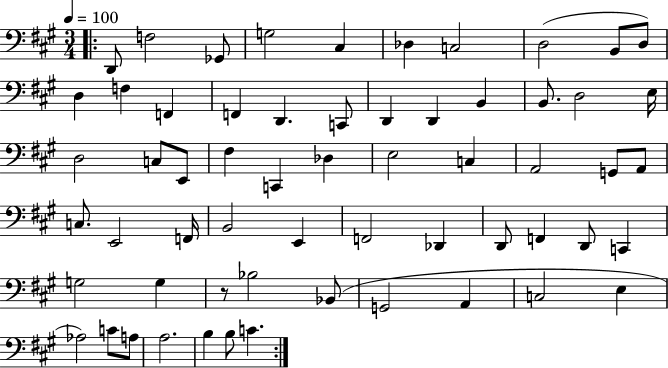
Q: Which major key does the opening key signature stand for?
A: A major